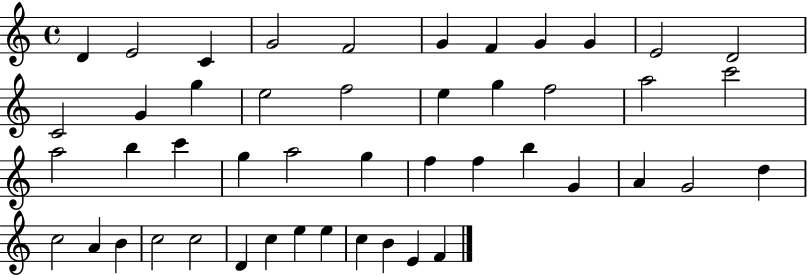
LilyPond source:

{
  \clef treble
  \time 4/4
  \defaultTimeSignature
  \key c \major
  d'4 e'2 c'4 | g'2 f'2 | g'4 f'4 g'4 g'4 | e'2 d'2 | \break c'2 g'4 g''4 | e''2 f''2 | e''4 g''4 f''2 | a''2 c'''2 | \break a''2 b''4 c'''4 | g''4 a''2 g''4 | f''4 f''4 b''4 g'4 | a'4 g'2 d''4 | \break c''2 a'4 b'4 | c''2 c''2 | d'4 c''4 e''4 e''4 | c''4 b'4 e'4 f'4 | \break \bar "|."
}